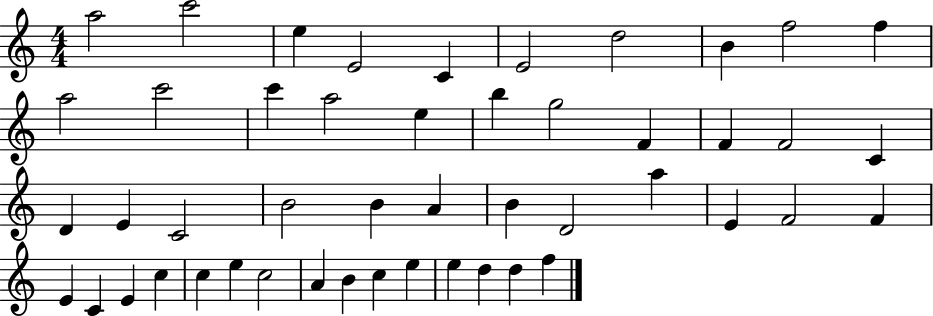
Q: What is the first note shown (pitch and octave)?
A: A5